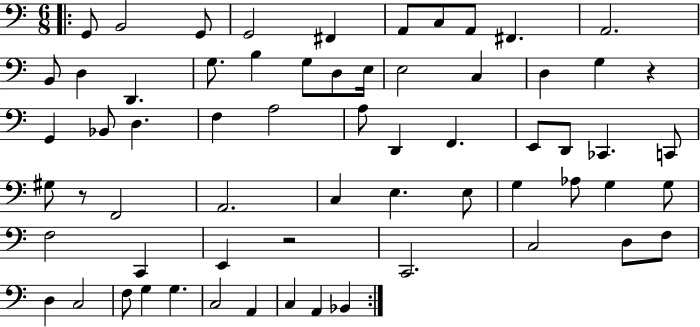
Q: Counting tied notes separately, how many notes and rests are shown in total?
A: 64